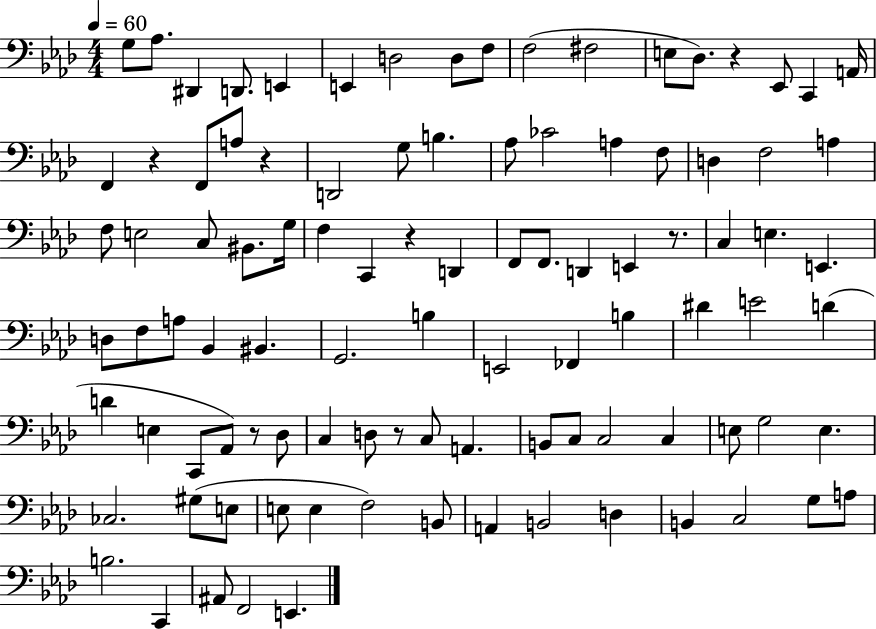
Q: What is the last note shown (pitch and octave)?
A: E2